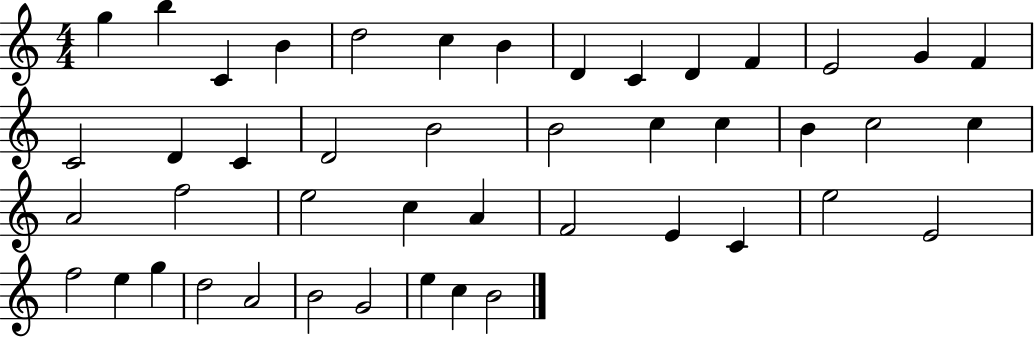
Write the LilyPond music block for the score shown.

{
  \clef treble
  \numericTimeSignature
  \time 4/4
  \key c \major
  g''4 b''4 c'4 b'4 | d''2 c''4 b'4 | d'4 c'4 d'4 f'4 | e'2 g'4 f'4 | \break c'2 d'4 c'4 | d'2 b'2 | b'2 c''4 c''4 | b'4 c''2 c''4 | \break a'2 f''2 | e''2 c''4 a'4 | f'2 e'4 c'4 | e''2 e'2 | \break f''2 e''4 g''4 | d''2 a'2 | b'2 g'2 | e''4 c''4 b'2 | \break \bar "|."
}